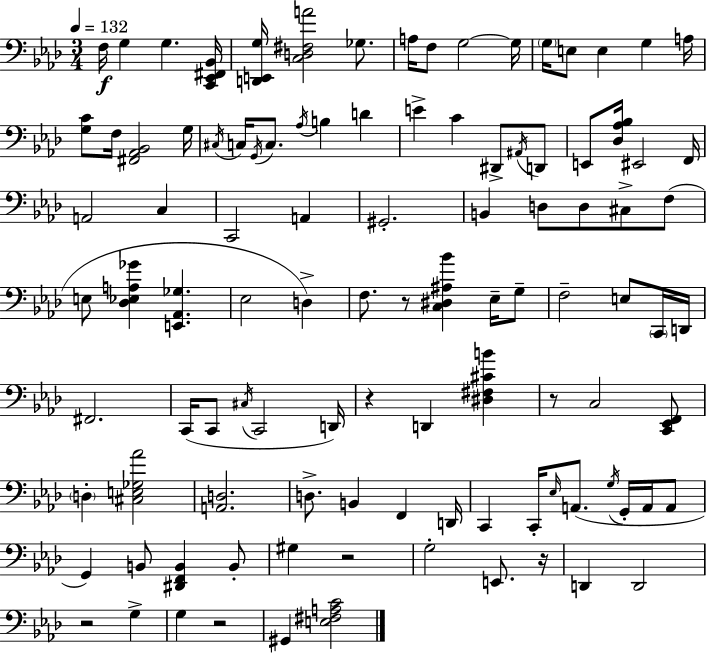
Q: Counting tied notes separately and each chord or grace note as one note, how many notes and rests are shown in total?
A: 104